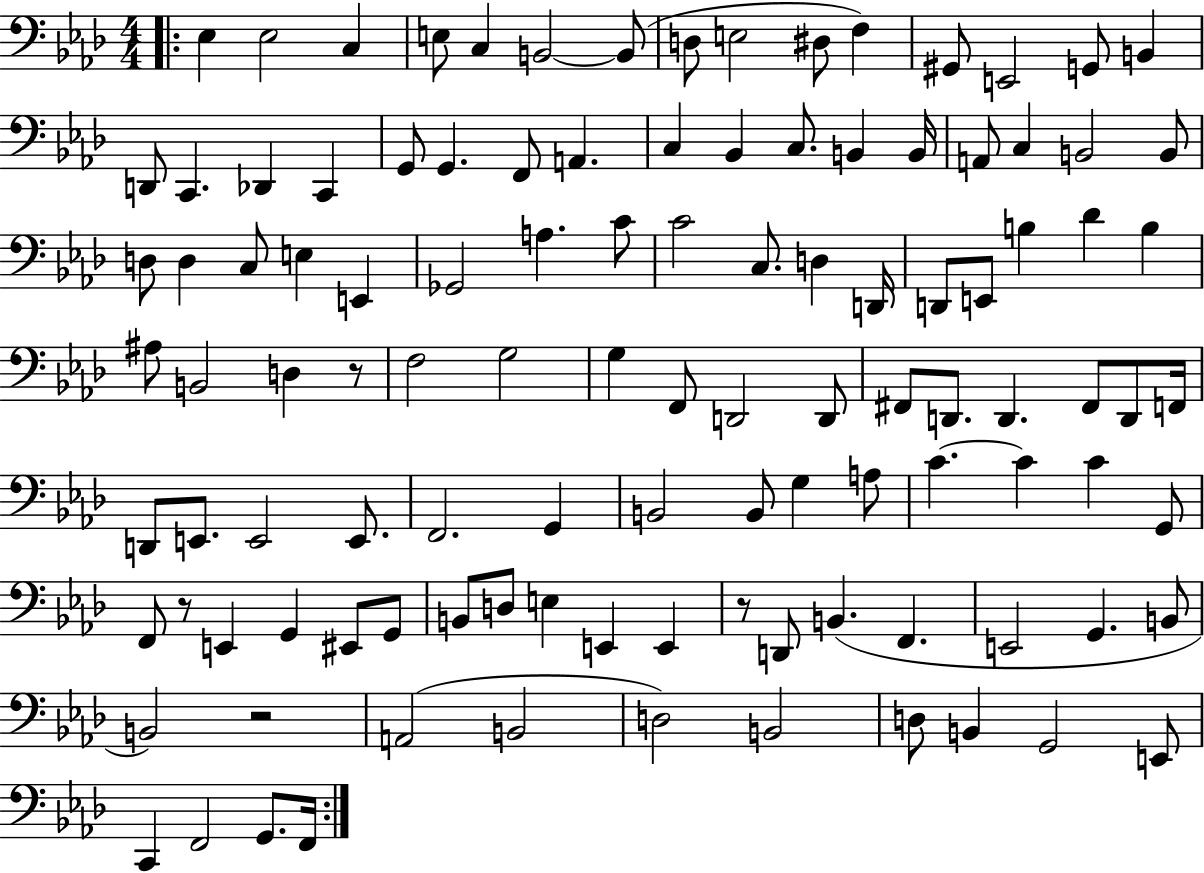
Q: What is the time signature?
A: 4/4